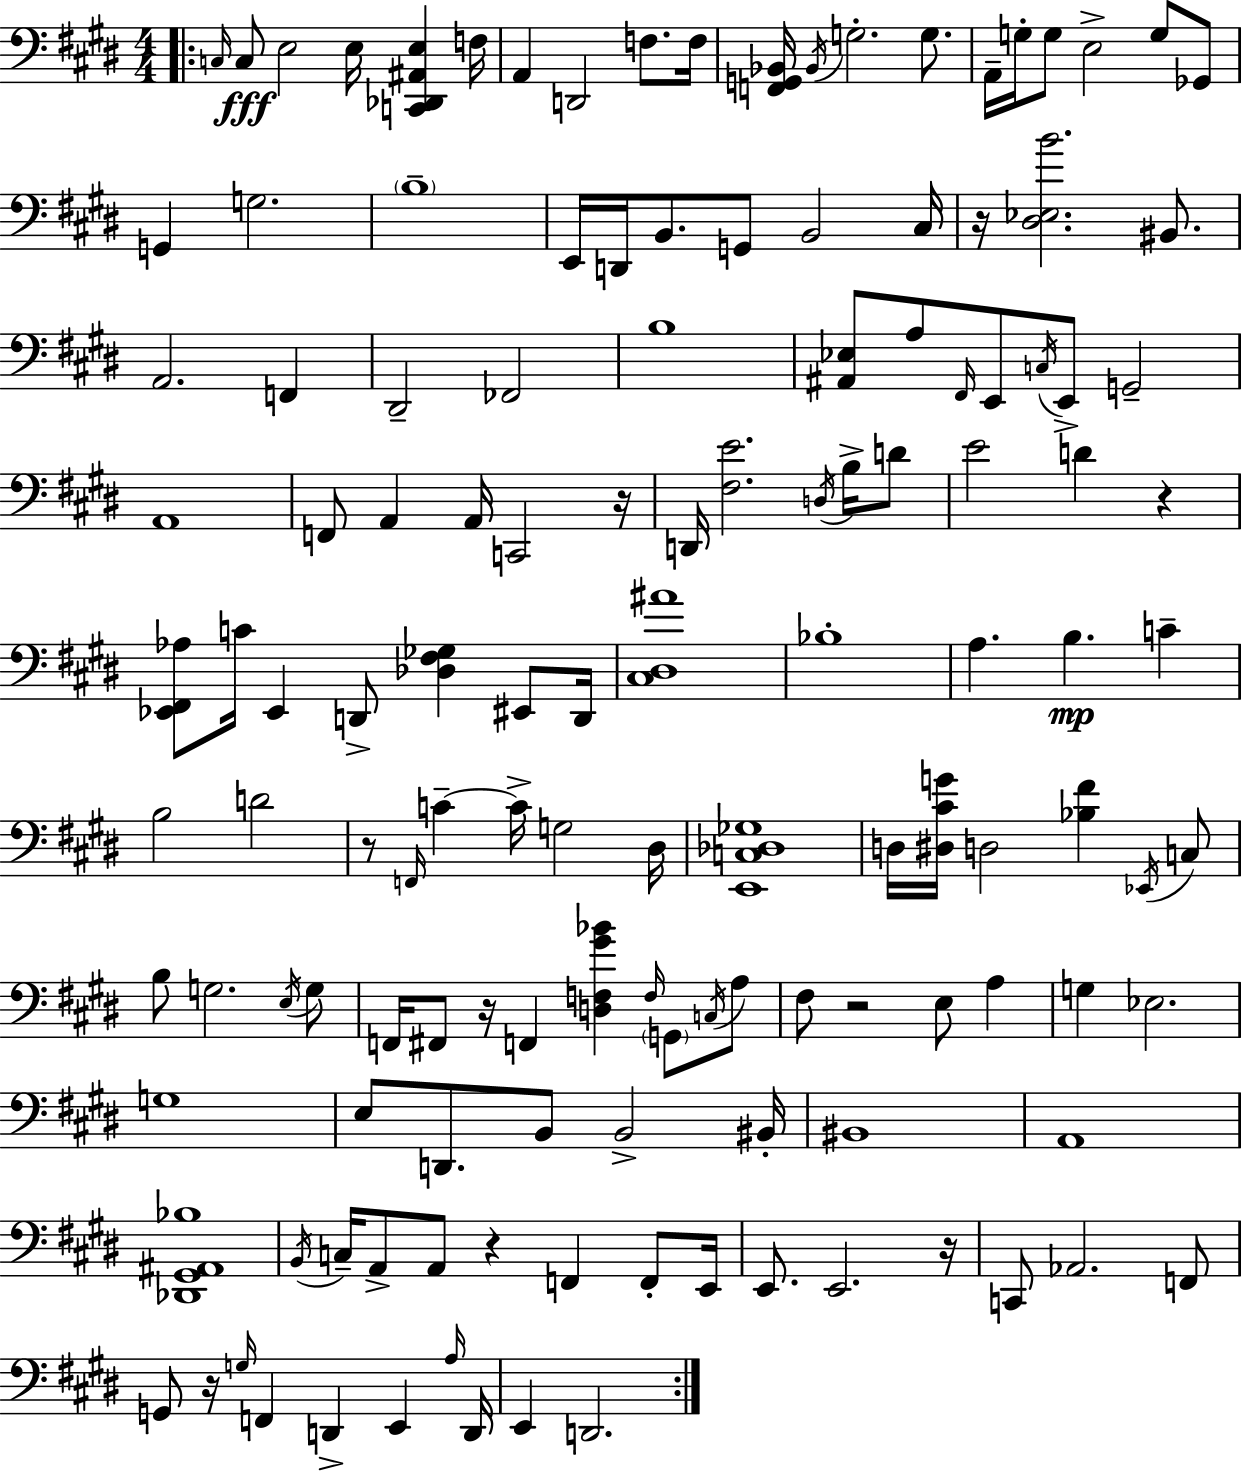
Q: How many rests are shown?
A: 9